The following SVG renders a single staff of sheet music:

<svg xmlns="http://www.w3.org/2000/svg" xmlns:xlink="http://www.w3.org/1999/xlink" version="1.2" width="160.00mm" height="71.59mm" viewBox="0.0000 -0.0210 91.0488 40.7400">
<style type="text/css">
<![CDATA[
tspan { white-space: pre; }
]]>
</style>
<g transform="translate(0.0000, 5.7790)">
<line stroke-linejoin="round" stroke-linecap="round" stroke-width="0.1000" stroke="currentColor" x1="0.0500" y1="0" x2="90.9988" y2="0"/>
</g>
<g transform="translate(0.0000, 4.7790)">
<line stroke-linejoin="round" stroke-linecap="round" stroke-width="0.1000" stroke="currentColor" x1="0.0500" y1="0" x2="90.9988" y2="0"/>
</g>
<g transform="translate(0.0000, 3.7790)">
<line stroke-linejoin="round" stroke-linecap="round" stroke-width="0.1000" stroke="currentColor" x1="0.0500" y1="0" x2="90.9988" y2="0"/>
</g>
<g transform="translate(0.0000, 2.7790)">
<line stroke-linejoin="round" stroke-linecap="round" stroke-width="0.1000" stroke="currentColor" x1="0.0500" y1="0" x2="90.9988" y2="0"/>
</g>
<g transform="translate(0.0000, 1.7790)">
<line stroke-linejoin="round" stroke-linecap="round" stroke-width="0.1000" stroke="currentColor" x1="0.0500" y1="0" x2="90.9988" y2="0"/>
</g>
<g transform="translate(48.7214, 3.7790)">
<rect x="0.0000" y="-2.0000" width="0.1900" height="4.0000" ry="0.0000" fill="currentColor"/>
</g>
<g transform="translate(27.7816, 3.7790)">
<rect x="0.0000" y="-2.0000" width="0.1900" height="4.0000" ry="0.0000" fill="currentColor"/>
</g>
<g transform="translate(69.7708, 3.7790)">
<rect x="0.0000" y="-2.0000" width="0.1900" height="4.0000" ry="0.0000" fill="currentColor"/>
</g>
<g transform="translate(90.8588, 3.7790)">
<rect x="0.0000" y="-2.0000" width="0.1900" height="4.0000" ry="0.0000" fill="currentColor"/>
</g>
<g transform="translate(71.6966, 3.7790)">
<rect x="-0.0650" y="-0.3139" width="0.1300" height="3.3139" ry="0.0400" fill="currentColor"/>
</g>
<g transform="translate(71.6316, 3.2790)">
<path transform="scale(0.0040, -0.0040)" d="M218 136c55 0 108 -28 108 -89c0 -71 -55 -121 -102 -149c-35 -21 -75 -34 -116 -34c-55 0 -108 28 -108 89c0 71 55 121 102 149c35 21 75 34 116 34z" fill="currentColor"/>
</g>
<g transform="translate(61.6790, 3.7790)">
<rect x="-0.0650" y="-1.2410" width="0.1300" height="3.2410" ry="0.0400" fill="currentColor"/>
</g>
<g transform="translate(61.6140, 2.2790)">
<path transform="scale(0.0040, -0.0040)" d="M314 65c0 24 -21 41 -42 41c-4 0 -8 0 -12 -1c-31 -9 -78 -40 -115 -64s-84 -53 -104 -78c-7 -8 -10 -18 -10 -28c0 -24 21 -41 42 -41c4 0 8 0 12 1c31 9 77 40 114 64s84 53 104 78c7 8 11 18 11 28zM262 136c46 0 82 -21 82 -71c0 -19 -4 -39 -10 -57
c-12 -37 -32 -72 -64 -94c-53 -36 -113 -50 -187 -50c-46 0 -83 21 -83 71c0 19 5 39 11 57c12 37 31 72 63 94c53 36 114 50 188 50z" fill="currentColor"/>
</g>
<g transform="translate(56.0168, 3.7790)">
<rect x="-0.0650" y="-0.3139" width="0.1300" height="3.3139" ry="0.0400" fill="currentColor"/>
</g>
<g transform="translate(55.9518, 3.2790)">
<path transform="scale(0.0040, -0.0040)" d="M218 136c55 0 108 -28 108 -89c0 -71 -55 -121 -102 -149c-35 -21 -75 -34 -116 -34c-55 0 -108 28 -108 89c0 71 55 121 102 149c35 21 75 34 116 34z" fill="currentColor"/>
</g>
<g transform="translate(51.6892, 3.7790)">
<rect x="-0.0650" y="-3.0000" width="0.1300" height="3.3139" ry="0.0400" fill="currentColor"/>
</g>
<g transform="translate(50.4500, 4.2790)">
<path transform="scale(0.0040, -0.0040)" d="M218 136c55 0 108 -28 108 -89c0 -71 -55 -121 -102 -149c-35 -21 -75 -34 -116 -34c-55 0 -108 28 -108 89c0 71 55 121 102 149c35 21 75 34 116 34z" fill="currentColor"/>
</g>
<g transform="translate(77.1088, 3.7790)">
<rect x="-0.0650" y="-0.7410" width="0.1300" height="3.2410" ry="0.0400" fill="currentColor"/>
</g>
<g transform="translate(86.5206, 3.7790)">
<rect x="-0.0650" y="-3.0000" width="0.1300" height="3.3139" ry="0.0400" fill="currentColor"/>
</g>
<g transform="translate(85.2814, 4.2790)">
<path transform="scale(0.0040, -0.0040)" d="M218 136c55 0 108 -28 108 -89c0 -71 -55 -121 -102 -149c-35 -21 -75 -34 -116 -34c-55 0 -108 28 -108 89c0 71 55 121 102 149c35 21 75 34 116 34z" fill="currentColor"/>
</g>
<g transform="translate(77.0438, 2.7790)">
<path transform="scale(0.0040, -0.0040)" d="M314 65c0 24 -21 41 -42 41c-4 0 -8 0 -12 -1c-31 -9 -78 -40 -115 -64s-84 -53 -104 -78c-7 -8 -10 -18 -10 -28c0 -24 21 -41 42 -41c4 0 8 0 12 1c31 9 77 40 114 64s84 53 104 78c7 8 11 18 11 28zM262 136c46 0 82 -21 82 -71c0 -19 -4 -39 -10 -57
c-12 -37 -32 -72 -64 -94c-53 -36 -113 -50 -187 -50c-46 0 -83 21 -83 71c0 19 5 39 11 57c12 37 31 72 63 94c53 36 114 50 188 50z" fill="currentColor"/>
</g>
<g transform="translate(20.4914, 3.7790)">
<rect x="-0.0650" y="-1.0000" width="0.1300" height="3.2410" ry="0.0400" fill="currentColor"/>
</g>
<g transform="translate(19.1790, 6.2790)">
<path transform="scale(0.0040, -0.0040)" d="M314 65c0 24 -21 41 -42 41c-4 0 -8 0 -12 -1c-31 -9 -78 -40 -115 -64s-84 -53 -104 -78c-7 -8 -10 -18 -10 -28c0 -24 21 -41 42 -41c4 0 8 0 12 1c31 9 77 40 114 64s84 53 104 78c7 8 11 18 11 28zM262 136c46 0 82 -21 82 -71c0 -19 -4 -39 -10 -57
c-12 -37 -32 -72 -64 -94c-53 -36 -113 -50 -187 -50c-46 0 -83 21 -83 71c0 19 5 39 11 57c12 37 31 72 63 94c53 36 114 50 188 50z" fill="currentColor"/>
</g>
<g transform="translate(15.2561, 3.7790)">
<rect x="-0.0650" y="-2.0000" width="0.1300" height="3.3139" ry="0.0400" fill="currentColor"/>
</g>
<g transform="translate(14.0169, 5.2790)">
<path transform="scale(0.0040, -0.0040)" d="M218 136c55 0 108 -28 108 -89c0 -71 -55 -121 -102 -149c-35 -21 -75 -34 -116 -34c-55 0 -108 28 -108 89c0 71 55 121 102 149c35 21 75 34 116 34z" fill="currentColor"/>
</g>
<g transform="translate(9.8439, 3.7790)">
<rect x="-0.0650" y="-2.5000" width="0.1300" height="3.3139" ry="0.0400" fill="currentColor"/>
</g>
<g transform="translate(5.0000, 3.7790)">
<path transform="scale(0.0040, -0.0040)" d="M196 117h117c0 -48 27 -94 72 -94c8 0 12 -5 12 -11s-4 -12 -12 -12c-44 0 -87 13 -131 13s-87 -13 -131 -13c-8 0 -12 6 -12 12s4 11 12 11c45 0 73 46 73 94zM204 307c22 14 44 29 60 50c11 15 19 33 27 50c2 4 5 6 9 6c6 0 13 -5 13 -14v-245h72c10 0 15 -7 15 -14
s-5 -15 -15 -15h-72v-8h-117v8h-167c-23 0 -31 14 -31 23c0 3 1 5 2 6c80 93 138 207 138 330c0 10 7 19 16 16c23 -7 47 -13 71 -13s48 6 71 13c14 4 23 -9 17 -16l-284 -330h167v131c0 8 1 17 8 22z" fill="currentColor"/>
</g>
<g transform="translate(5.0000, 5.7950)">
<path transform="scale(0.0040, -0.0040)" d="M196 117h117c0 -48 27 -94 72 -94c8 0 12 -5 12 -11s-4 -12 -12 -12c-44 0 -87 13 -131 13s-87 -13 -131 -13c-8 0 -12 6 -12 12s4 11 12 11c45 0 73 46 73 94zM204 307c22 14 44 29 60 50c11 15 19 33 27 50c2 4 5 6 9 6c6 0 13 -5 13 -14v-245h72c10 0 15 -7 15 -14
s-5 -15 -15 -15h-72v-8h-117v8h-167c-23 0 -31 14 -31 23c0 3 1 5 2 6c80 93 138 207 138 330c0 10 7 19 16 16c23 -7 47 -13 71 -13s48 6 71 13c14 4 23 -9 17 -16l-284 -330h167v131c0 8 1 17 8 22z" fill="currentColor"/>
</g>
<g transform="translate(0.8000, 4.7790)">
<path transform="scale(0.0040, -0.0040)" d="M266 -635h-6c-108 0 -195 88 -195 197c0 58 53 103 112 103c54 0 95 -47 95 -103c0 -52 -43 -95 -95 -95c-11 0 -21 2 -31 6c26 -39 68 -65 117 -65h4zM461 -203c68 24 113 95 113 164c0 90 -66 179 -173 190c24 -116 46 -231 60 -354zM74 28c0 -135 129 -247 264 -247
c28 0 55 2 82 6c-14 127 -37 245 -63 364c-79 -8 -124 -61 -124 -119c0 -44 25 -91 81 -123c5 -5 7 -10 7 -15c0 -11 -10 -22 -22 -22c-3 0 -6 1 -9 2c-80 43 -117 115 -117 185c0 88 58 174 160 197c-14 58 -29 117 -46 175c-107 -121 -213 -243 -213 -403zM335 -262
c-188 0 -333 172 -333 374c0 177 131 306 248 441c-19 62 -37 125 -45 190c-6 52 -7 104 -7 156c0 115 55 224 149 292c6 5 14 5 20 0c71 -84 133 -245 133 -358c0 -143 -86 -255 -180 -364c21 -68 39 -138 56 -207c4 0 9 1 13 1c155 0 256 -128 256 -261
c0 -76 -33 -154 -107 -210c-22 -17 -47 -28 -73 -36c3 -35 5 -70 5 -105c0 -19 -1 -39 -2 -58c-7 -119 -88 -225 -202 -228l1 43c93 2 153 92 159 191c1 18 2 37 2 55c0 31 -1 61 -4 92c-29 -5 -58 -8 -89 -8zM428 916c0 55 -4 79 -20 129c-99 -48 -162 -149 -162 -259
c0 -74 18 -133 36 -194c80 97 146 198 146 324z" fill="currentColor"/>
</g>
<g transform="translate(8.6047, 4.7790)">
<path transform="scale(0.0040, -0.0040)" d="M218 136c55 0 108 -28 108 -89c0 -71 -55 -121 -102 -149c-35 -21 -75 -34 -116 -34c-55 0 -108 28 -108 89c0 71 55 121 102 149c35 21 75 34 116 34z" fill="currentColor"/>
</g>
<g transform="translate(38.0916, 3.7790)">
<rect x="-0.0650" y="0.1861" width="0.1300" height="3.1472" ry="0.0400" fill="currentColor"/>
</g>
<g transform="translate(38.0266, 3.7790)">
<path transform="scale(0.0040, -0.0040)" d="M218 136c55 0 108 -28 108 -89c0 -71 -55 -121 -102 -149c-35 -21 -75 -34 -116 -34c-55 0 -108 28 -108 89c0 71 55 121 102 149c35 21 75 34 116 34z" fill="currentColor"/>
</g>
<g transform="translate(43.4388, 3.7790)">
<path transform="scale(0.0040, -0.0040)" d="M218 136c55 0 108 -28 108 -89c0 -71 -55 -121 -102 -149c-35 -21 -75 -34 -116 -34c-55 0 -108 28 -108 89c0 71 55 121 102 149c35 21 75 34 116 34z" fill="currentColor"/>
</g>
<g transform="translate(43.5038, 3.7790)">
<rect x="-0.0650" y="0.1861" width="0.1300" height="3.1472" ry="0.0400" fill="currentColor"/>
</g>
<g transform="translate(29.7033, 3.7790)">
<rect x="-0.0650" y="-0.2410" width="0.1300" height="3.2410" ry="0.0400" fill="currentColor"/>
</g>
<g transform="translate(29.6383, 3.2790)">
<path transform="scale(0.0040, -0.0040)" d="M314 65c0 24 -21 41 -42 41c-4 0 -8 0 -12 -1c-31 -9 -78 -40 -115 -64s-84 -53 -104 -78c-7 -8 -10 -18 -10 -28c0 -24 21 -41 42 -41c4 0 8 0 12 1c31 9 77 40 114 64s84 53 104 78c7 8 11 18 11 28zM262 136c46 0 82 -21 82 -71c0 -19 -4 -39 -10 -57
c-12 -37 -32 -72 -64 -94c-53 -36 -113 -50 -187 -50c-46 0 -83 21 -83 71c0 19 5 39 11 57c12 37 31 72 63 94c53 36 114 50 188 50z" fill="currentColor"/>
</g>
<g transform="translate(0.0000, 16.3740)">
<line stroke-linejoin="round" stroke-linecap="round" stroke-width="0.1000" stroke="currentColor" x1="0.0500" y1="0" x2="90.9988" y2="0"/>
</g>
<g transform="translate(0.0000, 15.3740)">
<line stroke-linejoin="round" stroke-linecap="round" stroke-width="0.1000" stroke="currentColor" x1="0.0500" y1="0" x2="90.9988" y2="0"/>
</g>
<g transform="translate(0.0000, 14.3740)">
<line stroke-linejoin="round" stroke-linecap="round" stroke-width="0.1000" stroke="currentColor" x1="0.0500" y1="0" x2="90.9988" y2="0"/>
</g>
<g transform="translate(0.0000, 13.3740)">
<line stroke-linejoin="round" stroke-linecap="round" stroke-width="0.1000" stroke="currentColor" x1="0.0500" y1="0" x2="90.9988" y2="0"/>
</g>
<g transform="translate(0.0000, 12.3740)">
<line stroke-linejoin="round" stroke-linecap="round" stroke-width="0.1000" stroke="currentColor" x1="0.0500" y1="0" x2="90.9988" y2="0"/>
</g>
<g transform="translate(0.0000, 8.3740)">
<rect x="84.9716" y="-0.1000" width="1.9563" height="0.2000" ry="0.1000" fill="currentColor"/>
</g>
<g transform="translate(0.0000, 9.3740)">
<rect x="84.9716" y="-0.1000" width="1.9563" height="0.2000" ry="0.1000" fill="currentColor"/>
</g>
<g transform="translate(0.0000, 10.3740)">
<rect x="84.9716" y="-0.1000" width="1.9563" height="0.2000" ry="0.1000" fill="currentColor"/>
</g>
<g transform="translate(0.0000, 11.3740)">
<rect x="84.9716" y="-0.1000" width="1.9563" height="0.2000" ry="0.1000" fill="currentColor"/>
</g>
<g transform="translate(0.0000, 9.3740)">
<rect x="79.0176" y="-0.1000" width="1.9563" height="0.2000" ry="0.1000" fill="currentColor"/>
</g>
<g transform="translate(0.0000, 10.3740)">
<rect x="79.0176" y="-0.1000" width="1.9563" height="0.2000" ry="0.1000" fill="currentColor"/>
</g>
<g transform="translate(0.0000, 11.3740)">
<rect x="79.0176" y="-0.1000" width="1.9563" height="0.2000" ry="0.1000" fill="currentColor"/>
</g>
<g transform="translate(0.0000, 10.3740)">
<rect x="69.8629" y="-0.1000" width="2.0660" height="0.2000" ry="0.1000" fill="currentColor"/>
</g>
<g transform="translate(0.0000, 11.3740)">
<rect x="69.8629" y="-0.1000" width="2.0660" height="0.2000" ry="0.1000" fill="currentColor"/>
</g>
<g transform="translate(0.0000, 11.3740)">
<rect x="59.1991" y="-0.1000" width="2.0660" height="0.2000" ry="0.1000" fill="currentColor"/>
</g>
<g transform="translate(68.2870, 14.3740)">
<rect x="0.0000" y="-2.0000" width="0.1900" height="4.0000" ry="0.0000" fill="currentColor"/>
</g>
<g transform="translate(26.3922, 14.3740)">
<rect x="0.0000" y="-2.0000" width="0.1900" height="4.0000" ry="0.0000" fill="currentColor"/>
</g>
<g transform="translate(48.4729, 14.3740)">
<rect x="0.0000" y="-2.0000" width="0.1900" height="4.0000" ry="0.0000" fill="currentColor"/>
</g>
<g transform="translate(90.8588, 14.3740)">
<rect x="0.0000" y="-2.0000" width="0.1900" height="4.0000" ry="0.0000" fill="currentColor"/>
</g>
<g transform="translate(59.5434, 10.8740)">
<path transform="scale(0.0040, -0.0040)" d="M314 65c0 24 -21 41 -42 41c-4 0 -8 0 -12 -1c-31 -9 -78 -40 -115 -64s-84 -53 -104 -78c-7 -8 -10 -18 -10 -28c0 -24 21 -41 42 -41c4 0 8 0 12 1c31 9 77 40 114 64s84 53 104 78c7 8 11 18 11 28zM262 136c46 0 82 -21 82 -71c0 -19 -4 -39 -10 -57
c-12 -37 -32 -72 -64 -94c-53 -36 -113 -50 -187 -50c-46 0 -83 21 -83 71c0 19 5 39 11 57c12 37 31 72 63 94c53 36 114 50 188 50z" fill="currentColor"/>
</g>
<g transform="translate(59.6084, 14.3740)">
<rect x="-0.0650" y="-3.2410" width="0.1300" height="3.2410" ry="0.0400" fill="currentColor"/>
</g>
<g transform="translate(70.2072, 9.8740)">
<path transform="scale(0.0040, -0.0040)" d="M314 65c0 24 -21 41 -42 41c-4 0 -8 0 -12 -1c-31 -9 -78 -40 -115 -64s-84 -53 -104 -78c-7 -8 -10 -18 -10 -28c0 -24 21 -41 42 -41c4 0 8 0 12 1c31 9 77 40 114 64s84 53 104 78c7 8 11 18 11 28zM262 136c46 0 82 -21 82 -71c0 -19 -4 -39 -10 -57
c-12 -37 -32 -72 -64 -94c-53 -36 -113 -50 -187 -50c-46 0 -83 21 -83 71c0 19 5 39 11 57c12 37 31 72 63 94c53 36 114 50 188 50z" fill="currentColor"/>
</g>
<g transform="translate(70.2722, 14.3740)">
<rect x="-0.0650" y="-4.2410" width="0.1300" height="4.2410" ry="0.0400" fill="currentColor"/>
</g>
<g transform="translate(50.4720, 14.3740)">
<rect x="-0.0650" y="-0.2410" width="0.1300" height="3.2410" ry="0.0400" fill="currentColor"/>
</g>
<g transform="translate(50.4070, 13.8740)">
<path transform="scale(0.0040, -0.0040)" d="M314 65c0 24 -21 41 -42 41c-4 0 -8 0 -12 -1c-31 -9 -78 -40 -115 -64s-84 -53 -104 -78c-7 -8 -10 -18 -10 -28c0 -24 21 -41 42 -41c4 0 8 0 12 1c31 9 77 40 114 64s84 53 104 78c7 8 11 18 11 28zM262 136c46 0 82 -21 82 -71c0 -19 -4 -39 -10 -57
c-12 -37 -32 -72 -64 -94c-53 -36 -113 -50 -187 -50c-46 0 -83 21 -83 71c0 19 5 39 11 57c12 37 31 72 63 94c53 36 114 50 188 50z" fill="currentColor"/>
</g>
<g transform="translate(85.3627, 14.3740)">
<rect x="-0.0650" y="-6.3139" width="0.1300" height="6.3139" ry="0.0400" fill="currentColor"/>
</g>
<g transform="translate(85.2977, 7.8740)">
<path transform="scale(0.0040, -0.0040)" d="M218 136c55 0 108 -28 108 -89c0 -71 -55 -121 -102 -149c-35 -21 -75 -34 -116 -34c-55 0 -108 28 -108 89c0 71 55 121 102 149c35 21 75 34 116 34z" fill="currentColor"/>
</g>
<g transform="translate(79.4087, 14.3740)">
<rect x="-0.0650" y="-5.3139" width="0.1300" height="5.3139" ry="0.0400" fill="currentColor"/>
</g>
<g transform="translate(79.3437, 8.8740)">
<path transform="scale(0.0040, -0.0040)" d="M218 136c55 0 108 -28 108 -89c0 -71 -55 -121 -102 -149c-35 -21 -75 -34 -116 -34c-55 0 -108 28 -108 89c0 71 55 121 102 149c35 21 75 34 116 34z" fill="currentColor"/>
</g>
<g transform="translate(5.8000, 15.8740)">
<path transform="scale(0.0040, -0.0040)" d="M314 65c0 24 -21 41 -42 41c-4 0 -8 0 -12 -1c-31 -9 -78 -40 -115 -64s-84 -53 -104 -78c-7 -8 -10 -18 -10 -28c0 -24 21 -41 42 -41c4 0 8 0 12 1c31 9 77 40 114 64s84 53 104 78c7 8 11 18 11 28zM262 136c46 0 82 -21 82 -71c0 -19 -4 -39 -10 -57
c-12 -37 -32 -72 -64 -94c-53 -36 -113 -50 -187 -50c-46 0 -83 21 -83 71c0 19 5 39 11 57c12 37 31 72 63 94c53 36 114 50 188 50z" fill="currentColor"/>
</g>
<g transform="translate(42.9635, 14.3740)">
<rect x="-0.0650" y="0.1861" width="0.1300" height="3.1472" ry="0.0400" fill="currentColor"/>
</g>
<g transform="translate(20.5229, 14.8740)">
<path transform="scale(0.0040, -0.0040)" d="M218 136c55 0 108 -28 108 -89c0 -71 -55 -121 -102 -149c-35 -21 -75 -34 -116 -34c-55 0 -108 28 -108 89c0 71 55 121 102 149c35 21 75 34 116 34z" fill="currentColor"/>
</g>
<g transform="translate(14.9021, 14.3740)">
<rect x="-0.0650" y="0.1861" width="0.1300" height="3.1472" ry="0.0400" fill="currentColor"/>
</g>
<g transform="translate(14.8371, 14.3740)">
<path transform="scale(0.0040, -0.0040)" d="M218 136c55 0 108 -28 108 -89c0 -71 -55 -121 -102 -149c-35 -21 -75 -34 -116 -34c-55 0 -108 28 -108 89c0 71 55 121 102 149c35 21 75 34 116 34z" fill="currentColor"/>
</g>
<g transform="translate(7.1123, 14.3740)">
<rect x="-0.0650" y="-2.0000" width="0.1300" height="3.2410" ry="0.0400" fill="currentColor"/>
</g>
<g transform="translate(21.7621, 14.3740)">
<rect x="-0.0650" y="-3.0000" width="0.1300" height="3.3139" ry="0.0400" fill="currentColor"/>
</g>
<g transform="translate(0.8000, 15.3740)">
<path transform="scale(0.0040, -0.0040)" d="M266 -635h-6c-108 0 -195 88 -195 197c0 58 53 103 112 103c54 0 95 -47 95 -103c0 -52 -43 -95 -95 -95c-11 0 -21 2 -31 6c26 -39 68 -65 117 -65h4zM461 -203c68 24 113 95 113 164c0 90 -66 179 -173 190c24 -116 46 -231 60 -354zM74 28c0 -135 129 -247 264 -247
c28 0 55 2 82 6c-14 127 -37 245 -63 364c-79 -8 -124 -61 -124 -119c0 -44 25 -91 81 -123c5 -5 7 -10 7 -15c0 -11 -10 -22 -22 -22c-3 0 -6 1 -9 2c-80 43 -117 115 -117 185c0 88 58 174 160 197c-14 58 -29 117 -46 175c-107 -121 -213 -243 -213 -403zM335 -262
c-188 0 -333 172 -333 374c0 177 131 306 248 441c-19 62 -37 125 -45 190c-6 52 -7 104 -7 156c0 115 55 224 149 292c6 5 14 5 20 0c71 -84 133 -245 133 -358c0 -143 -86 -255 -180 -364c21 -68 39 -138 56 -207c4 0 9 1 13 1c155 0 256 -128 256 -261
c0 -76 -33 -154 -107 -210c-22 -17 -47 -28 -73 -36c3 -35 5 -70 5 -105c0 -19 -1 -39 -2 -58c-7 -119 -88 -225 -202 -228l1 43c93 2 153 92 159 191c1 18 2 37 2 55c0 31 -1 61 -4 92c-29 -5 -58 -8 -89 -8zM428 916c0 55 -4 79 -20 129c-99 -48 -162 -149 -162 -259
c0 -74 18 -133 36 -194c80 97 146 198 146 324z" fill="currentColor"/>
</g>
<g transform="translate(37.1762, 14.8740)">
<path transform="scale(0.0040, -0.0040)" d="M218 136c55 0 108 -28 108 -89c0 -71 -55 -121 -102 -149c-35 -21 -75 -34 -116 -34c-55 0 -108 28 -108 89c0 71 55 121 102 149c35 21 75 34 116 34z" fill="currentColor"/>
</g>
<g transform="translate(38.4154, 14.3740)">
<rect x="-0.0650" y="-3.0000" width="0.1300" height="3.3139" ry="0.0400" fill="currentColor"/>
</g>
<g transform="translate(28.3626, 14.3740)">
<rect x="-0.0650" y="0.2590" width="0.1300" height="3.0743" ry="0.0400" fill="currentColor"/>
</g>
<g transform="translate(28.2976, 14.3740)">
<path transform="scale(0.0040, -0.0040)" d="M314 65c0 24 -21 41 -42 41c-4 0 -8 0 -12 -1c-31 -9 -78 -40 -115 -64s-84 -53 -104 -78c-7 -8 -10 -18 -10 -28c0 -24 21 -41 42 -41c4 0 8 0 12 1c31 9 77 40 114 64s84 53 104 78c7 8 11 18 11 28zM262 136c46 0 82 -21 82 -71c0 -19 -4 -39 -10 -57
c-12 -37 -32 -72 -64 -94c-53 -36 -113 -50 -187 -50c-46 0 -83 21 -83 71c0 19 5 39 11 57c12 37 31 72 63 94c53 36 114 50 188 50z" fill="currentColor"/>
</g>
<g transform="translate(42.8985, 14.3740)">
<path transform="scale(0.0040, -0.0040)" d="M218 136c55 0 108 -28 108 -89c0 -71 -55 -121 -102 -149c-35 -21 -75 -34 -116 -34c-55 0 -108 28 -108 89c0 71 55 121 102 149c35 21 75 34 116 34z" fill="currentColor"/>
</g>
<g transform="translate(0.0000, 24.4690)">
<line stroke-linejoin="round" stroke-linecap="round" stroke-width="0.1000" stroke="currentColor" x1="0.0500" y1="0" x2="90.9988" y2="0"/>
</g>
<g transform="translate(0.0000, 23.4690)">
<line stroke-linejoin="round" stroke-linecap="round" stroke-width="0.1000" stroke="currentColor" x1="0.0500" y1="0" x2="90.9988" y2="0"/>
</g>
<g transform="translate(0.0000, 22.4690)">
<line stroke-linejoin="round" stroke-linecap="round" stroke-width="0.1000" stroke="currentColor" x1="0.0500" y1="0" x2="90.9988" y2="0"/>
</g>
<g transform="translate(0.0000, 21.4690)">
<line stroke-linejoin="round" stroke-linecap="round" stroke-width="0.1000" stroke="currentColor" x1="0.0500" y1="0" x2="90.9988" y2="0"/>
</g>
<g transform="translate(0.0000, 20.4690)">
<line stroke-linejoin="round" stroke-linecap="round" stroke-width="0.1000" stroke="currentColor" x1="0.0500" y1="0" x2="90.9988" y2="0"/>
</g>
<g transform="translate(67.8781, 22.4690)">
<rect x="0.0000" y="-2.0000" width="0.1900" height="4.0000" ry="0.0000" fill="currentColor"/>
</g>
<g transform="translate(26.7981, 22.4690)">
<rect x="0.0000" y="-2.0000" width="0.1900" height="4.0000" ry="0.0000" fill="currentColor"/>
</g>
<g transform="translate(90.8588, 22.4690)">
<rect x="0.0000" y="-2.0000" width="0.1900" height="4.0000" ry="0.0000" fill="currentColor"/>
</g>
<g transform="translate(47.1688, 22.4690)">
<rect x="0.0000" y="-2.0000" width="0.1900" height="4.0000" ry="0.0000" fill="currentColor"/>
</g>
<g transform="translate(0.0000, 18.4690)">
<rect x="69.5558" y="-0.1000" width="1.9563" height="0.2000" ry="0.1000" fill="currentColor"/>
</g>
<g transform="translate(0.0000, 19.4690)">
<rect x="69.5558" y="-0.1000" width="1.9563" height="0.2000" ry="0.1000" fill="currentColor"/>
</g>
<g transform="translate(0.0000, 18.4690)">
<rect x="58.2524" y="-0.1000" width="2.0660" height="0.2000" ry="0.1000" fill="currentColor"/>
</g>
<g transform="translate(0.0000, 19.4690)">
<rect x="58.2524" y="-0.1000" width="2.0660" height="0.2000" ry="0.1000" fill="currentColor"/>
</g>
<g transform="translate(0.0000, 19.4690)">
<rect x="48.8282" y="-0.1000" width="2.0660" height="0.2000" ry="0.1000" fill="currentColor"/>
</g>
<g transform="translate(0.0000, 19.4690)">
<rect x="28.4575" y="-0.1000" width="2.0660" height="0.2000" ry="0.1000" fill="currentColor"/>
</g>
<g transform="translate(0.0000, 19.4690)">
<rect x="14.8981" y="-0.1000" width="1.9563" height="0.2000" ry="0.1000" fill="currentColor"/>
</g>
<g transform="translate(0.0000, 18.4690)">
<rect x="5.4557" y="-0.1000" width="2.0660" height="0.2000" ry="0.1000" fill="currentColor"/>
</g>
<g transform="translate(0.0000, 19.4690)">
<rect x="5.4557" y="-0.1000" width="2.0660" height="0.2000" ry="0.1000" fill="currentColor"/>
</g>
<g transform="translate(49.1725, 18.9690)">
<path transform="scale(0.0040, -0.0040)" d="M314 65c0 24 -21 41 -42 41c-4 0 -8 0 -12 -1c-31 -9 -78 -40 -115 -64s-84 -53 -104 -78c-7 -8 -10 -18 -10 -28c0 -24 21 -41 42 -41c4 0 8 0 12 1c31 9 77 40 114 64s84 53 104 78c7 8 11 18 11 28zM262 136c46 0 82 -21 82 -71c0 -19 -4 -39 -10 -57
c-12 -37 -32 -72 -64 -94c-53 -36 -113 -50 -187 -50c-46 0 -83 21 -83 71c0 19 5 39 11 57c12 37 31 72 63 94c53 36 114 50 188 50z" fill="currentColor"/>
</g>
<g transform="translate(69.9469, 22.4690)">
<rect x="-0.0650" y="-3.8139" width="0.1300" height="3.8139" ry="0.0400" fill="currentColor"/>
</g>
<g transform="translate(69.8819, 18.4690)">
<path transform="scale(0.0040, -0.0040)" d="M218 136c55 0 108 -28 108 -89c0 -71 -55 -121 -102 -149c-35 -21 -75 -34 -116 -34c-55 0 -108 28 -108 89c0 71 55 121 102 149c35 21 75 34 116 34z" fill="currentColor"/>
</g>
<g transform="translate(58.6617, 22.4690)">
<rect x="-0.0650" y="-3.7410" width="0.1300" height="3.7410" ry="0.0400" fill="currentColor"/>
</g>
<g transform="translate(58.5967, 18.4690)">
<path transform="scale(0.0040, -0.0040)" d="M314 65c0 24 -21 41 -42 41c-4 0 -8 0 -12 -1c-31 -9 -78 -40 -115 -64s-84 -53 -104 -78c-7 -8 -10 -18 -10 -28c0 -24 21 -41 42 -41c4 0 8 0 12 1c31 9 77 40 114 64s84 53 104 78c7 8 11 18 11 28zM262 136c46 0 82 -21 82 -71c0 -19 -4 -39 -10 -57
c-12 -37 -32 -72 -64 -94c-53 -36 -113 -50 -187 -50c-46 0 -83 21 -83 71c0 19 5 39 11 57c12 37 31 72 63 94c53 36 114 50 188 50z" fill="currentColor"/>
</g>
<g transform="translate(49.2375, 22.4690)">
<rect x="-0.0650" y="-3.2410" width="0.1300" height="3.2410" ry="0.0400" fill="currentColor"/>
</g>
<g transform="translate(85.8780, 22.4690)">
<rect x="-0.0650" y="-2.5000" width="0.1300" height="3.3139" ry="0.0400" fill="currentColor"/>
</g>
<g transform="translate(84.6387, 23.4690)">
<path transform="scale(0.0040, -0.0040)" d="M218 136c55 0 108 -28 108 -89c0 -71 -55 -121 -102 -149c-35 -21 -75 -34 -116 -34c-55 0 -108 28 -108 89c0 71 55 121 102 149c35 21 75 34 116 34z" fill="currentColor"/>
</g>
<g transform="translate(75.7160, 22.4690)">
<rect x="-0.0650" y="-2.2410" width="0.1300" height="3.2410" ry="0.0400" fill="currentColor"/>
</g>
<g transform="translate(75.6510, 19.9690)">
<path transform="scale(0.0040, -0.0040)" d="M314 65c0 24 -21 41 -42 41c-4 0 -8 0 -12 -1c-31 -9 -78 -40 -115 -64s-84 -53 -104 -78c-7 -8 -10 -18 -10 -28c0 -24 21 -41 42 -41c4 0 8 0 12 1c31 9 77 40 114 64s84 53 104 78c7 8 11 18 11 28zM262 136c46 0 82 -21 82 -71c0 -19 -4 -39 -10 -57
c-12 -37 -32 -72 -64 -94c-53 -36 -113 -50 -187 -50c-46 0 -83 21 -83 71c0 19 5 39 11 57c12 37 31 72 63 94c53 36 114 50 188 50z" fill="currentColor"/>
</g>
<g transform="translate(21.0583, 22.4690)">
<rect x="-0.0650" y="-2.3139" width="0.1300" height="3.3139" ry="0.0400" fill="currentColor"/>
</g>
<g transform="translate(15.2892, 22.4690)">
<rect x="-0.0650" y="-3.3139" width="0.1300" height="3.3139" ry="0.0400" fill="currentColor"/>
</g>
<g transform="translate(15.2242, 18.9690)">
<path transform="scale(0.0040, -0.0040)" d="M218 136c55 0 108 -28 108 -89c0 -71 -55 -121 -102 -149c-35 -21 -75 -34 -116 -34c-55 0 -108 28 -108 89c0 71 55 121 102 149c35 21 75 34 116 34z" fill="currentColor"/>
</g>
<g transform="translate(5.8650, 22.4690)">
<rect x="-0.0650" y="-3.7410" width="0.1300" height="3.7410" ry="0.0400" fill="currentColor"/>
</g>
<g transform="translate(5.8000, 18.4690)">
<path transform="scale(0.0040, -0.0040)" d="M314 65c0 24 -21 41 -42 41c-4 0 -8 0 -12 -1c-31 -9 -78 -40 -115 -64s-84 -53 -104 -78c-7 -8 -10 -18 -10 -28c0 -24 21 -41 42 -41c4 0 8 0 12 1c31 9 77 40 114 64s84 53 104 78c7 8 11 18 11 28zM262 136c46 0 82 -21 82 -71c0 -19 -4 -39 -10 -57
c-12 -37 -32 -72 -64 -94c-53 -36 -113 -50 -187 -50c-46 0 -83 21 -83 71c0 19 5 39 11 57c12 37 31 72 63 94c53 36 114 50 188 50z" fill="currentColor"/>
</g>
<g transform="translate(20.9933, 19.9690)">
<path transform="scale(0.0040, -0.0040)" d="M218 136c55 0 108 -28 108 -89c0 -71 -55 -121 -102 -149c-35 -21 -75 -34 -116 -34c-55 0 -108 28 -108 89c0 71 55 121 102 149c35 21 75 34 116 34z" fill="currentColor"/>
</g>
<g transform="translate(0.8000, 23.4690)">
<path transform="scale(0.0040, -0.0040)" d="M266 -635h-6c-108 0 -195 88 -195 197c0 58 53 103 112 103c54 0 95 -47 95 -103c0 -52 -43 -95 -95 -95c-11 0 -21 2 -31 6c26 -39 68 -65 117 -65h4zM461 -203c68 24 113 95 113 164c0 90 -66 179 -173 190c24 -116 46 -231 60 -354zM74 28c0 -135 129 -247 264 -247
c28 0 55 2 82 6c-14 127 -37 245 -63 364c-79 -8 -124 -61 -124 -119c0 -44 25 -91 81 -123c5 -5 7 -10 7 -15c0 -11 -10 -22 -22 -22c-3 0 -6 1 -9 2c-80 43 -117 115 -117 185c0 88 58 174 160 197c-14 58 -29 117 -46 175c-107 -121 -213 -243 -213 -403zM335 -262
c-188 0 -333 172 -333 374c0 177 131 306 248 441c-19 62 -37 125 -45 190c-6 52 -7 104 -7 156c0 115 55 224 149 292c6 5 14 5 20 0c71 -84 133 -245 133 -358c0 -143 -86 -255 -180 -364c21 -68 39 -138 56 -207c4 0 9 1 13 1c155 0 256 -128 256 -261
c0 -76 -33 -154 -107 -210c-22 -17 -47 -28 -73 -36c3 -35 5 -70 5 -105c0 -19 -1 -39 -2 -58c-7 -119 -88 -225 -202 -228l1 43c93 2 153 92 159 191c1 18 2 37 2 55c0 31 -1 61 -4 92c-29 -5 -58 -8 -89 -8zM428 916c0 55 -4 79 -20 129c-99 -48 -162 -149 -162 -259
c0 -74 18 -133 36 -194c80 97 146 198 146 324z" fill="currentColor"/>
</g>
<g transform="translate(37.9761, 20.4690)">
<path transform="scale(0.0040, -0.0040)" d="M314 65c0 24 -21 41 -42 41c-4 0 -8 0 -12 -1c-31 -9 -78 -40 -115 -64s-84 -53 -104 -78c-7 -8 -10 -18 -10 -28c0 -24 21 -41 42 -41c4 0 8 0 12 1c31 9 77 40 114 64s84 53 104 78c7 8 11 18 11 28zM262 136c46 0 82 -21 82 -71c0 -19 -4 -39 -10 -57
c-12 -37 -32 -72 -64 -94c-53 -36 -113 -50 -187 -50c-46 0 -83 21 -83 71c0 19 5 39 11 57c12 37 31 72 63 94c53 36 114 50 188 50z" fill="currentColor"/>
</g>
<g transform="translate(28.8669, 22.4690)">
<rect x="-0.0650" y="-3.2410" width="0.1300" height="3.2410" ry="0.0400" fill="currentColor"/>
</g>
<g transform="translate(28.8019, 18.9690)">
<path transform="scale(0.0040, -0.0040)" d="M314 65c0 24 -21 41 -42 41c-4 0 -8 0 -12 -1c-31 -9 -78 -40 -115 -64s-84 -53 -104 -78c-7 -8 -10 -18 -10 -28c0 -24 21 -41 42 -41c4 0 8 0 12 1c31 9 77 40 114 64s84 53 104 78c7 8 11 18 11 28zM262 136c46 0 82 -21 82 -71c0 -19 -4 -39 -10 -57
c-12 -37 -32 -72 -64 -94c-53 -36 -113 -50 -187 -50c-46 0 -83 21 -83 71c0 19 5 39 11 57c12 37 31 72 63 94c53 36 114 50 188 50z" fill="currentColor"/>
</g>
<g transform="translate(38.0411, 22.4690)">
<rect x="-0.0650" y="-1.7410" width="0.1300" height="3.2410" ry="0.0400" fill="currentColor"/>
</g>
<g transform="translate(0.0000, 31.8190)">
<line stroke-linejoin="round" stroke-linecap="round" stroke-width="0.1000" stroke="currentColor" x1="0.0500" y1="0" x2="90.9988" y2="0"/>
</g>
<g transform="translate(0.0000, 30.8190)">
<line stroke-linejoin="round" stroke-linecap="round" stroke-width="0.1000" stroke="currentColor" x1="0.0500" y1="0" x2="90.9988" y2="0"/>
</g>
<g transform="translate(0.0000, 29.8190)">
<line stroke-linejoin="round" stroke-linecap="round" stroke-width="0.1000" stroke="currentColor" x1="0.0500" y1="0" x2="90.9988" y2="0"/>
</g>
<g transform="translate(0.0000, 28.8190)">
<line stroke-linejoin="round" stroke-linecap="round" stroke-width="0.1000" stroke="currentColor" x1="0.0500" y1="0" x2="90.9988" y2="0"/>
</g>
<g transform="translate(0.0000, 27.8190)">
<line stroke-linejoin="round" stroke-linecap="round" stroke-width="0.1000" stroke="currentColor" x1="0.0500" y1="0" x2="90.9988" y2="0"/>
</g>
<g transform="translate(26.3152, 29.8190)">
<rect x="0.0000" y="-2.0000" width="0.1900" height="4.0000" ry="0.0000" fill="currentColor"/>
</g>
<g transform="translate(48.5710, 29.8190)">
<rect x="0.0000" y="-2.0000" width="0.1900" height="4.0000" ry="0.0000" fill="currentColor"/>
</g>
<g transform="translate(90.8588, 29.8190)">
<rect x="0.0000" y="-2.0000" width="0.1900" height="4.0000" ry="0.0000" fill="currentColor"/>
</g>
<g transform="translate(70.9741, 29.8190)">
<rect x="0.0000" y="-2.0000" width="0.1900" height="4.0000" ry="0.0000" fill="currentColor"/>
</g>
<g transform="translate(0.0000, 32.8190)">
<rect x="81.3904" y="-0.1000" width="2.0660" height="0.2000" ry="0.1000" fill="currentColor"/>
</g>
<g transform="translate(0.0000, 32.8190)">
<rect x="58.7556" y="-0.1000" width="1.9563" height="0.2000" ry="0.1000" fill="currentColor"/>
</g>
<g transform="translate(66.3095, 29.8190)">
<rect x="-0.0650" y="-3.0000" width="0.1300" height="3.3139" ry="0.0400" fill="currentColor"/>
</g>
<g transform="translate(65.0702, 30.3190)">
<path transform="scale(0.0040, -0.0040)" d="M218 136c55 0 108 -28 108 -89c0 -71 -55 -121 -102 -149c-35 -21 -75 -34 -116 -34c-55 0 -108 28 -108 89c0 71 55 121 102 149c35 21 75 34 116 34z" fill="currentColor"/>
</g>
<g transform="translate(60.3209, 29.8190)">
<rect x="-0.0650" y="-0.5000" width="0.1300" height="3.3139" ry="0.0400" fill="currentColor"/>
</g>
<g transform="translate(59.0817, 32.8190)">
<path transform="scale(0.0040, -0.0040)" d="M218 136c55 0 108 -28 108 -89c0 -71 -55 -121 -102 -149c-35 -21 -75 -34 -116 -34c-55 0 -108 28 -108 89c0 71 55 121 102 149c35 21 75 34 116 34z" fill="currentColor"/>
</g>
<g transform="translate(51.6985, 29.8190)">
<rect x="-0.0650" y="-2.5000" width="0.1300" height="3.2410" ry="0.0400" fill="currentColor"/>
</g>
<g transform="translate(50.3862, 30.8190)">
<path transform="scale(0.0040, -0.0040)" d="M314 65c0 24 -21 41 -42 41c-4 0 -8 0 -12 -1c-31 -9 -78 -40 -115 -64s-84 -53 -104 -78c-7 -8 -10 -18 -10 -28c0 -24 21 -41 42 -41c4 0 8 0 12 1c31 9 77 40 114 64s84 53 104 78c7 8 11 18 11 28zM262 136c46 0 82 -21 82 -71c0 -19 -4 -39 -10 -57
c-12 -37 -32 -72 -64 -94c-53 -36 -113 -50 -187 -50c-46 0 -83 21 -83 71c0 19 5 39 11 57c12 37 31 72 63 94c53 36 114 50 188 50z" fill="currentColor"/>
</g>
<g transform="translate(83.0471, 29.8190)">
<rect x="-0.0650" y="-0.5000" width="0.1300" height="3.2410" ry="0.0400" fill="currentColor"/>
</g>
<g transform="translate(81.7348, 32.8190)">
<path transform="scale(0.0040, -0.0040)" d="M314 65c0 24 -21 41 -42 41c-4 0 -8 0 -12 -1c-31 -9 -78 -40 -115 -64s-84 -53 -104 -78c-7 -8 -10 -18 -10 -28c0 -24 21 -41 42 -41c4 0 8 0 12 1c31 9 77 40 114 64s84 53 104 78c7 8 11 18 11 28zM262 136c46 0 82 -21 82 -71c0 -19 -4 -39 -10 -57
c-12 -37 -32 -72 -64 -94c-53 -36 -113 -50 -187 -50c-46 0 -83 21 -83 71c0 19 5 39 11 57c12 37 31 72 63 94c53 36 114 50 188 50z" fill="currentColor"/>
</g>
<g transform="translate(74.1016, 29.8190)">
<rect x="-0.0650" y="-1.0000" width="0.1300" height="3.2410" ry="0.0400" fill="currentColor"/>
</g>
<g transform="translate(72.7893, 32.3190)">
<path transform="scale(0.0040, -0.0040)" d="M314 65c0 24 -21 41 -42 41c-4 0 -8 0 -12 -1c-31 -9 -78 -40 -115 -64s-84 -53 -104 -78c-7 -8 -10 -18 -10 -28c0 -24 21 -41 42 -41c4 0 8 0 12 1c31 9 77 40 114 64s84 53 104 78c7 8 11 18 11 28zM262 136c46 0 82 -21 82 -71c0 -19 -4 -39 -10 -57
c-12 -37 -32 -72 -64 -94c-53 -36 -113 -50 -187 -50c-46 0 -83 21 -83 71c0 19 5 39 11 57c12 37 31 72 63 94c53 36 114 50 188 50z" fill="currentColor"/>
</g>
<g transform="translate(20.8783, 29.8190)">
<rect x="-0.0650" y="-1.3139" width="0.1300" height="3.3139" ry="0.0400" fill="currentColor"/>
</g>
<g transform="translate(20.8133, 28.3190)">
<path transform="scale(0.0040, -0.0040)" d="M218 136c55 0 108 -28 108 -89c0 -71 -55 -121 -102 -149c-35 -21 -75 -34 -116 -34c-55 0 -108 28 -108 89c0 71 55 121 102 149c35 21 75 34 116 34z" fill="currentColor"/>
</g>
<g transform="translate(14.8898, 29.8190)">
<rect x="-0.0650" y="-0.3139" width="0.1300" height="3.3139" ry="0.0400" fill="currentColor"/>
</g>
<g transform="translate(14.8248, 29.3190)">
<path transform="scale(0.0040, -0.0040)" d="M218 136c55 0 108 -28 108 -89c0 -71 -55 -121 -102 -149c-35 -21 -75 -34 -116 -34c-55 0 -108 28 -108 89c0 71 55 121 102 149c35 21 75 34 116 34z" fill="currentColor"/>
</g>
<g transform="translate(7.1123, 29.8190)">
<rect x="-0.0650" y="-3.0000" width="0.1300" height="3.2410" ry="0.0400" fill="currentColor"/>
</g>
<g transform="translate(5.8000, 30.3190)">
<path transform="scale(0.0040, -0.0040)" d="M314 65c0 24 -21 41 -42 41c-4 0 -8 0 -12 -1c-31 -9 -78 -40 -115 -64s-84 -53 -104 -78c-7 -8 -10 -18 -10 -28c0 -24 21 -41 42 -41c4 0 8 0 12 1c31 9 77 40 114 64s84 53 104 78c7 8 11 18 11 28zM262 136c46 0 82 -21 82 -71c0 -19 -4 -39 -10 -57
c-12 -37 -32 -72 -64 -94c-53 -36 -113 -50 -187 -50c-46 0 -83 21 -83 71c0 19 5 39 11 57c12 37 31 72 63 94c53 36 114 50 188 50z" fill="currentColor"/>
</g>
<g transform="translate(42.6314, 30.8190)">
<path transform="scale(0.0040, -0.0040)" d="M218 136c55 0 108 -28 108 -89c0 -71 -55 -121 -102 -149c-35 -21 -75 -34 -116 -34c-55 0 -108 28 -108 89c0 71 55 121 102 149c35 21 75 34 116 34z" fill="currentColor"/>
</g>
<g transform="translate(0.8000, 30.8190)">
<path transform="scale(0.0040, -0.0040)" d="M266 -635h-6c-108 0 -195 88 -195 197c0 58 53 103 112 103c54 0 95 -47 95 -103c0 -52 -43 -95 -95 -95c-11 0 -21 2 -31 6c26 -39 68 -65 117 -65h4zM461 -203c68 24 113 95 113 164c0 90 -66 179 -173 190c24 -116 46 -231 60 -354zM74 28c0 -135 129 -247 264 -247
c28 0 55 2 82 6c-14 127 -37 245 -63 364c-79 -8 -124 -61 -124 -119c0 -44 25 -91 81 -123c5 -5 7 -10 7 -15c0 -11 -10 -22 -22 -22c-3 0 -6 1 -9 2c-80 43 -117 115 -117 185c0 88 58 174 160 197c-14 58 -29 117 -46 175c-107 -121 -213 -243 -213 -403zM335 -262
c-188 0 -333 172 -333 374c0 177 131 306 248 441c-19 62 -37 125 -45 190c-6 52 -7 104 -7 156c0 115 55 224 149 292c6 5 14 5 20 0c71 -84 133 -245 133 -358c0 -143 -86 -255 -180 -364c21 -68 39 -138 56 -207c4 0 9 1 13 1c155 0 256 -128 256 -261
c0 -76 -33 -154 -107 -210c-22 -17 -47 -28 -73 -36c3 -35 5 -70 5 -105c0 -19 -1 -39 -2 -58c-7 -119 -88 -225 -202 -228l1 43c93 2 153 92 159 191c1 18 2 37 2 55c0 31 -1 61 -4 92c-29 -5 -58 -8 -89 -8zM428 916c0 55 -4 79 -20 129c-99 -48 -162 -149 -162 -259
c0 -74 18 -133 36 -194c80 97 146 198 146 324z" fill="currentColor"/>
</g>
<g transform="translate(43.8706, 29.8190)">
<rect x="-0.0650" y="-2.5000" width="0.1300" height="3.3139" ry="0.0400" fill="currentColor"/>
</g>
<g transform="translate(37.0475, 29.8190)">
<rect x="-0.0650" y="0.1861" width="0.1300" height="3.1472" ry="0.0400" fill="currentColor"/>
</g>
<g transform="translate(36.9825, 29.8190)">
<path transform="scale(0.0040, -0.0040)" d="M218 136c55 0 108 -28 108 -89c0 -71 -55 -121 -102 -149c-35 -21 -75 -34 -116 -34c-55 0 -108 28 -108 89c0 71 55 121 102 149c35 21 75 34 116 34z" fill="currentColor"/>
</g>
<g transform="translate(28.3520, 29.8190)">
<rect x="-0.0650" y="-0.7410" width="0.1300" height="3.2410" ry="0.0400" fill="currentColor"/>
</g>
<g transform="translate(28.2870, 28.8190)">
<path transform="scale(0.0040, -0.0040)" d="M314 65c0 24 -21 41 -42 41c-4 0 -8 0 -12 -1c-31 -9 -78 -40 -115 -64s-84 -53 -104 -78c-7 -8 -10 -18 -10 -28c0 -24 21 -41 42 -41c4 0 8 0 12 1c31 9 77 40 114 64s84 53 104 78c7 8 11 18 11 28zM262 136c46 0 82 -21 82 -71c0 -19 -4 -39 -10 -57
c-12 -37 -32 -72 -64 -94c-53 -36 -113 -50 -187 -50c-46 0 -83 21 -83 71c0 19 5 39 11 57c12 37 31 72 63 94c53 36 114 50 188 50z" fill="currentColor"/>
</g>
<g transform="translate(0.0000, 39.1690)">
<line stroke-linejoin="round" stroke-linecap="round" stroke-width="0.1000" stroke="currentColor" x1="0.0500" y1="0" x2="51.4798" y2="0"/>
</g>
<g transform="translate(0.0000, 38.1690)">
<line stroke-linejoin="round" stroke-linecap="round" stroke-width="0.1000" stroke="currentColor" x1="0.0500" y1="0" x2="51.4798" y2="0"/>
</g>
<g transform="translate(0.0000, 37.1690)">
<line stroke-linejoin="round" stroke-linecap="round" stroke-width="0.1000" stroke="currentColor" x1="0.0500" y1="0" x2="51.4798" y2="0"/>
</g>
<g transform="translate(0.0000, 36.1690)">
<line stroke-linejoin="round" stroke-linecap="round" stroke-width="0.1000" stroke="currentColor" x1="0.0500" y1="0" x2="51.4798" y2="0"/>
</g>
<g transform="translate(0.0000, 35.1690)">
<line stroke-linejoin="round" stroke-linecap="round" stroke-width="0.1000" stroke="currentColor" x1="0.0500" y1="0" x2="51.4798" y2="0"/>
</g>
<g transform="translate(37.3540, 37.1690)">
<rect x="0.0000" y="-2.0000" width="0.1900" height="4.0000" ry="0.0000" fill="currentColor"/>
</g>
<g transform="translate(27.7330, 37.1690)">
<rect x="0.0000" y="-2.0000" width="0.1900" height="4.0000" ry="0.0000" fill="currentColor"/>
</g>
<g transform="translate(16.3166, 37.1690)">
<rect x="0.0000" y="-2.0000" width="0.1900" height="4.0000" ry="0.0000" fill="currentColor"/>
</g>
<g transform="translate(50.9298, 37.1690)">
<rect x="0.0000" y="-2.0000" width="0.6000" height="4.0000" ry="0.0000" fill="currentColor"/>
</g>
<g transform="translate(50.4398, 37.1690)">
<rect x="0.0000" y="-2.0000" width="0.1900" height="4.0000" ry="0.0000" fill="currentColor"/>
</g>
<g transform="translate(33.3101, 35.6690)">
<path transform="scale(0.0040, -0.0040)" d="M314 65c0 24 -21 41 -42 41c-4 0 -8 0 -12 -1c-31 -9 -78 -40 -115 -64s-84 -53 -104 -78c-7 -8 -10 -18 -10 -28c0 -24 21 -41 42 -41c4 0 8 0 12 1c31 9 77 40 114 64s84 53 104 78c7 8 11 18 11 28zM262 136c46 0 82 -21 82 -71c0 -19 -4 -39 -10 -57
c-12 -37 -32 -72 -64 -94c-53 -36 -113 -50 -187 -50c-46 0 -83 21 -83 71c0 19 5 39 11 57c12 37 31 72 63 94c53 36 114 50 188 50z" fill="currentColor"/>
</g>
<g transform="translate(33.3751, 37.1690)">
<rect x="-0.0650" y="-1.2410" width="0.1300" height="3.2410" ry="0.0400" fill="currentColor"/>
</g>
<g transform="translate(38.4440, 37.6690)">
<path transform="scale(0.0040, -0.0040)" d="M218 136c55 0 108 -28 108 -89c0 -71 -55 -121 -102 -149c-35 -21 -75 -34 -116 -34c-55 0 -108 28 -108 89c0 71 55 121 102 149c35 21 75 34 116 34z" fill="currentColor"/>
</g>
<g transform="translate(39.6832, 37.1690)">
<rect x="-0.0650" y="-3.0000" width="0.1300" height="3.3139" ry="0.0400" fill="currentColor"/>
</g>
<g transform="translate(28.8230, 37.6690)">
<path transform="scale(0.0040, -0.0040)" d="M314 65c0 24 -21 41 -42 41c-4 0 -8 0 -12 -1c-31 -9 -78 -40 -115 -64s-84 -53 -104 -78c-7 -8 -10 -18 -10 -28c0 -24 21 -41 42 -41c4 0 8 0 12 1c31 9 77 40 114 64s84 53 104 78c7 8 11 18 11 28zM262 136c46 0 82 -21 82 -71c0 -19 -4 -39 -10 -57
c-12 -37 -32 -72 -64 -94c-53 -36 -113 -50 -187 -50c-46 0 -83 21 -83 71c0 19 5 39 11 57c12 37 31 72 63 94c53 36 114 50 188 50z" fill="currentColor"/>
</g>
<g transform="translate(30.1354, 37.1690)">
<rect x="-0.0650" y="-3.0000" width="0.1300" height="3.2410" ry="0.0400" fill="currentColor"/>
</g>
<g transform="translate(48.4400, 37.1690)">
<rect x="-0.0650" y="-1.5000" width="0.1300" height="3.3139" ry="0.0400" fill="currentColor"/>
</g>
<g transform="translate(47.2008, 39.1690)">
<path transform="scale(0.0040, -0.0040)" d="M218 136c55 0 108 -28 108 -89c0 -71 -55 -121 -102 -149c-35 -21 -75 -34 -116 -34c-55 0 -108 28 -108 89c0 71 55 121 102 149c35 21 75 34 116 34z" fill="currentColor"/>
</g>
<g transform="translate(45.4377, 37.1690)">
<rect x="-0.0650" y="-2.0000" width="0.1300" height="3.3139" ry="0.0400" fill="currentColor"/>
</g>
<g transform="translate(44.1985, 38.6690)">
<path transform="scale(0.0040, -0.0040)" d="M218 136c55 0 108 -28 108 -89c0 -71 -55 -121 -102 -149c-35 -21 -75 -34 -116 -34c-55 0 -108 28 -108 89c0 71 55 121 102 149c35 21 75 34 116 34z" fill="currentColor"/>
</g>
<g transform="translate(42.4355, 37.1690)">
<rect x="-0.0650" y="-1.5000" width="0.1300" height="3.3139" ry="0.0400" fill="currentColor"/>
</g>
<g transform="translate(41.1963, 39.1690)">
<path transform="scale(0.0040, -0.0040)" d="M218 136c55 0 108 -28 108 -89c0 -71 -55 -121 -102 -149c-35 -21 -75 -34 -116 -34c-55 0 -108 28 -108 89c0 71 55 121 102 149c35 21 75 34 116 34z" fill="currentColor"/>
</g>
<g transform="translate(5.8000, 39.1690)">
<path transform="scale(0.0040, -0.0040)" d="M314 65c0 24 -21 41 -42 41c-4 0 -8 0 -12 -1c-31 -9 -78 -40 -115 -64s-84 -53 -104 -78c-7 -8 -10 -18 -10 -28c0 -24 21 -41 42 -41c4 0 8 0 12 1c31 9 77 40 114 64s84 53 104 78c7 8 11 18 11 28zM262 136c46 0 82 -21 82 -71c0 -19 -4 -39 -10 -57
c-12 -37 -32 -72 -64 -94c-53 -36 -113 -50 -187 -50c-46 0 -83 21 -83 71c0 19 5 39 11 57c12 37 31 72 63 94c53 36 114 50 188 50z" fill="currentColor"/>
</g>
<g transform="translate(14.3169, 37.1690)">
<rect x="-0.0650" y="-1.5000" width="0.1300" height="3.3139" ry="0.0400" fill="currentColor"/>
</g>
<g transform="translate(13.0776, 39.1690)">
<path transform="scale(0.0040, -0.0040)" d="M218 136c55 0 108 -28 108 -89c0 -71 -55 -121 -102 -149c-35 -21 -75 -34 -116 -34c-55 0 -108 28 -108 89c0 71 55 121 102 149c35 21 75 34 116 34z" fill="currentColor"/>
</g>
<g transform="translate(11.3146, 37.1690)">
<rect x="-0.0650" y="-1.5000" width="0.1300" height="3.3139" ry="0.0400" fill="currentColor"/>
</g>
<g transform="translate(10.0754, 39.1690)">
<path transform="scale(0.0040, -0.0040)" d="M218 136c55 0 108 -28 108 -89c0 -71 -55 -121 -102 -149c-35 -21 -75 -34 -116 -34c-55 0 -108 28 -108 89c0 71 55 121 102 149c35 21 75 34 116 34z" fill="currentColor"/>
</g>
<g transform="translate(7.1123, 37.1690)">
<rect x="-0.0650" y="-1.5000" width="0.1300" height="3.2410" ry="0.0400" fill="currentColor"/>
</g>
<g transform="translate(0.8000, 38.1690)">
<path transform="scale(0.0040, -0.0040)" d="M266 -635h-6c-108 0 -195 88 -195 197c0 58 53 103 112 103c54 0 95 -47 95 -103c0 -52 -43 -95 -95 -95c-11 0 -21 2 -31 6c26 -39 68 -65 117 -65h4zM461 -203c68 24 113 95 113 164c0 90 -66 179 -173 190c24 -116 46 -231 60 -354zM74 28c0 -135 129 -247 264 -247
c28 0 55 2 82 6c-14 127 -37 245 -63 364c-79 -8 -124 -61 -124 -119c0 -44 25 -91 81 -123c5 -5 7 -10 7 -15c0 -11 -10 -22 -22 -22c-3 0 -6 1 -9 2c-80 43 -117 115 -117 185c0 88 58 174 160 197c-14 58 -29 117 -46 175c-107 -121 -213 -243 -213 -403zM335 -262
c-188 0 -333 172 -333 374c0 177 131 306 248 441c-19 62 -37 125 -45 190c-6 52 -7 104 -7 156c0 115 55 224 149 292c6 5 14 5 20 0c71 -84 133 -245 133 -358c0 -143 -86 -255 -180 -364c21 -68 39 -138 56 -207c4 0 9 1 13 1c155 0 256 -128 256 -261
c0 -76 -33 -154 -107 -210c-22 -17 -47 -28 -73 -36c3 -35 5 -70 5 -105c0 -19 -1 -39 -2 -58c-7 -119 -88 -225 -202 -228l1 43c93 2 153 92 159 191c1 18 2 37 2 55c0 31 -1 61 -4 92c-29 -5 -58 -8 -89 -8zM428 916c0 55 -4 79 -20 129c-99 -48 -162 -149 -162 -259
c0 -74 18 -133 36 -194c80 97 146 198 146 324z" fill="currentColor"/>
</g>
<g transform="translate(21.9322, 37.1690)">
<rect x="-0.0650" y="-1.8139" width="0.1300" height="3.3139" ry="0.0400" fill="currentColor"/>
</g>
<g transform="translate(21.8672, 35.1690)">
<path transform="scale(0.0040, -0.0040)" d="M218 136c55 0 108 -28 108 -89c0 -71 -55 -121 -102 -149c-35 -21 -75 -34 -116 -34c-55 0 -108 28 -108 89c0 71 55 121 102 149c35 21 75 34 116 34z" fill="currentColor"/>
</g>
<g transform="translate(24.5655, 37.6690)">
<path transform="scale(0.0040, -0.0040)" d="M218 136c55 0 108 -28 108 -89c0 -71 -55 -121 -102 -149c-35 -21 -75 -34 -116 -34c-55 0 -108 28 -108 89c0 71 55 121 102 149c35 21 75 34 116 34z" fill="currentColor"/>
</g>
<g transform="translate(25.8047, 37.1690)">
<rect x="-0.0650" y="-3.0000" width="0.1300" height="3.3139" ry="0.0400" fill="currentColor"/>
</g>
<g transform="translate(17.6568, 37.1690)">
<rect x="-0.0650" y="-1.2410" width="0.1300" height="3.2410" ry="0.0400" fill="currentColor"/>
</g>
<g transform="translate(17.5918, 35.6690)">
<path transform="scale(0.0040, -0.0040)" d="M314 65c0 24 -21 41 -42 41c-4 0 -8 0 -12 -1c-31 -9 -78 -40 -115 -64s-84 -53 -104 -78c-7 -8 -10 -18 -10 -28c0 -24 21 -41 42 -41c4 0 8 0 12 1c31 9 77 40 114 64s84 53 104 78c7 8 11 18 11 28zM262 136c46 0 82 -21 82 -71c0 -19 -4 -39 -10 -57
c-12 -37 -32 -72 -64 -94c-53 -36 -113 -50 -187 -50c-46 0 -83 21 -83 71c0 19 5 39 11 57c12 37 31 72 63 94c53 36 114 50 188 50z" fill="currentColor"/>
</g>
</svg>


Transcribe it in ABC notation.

X:1
T:
M:4/4
L:1/8
K:C
G2 F2 D4 | c4 B2 B2 | A2 c2 e4 | c2 d4 A2 |
F4 B2 A2 | B4 A2 B2 | c4 b4 | d'4 f'2 a'2 |
c'4 b2 g2 | b4 f4 | b4 c'4 | c'2 g4 G2 |
A4 c2 e2 | d4 B2 G2 | G4 C2 A2 | D4 C4 |
E4 E2 E2 | e4 f2 A2 | A4 e4 | A2 E2 F2 E2 |]